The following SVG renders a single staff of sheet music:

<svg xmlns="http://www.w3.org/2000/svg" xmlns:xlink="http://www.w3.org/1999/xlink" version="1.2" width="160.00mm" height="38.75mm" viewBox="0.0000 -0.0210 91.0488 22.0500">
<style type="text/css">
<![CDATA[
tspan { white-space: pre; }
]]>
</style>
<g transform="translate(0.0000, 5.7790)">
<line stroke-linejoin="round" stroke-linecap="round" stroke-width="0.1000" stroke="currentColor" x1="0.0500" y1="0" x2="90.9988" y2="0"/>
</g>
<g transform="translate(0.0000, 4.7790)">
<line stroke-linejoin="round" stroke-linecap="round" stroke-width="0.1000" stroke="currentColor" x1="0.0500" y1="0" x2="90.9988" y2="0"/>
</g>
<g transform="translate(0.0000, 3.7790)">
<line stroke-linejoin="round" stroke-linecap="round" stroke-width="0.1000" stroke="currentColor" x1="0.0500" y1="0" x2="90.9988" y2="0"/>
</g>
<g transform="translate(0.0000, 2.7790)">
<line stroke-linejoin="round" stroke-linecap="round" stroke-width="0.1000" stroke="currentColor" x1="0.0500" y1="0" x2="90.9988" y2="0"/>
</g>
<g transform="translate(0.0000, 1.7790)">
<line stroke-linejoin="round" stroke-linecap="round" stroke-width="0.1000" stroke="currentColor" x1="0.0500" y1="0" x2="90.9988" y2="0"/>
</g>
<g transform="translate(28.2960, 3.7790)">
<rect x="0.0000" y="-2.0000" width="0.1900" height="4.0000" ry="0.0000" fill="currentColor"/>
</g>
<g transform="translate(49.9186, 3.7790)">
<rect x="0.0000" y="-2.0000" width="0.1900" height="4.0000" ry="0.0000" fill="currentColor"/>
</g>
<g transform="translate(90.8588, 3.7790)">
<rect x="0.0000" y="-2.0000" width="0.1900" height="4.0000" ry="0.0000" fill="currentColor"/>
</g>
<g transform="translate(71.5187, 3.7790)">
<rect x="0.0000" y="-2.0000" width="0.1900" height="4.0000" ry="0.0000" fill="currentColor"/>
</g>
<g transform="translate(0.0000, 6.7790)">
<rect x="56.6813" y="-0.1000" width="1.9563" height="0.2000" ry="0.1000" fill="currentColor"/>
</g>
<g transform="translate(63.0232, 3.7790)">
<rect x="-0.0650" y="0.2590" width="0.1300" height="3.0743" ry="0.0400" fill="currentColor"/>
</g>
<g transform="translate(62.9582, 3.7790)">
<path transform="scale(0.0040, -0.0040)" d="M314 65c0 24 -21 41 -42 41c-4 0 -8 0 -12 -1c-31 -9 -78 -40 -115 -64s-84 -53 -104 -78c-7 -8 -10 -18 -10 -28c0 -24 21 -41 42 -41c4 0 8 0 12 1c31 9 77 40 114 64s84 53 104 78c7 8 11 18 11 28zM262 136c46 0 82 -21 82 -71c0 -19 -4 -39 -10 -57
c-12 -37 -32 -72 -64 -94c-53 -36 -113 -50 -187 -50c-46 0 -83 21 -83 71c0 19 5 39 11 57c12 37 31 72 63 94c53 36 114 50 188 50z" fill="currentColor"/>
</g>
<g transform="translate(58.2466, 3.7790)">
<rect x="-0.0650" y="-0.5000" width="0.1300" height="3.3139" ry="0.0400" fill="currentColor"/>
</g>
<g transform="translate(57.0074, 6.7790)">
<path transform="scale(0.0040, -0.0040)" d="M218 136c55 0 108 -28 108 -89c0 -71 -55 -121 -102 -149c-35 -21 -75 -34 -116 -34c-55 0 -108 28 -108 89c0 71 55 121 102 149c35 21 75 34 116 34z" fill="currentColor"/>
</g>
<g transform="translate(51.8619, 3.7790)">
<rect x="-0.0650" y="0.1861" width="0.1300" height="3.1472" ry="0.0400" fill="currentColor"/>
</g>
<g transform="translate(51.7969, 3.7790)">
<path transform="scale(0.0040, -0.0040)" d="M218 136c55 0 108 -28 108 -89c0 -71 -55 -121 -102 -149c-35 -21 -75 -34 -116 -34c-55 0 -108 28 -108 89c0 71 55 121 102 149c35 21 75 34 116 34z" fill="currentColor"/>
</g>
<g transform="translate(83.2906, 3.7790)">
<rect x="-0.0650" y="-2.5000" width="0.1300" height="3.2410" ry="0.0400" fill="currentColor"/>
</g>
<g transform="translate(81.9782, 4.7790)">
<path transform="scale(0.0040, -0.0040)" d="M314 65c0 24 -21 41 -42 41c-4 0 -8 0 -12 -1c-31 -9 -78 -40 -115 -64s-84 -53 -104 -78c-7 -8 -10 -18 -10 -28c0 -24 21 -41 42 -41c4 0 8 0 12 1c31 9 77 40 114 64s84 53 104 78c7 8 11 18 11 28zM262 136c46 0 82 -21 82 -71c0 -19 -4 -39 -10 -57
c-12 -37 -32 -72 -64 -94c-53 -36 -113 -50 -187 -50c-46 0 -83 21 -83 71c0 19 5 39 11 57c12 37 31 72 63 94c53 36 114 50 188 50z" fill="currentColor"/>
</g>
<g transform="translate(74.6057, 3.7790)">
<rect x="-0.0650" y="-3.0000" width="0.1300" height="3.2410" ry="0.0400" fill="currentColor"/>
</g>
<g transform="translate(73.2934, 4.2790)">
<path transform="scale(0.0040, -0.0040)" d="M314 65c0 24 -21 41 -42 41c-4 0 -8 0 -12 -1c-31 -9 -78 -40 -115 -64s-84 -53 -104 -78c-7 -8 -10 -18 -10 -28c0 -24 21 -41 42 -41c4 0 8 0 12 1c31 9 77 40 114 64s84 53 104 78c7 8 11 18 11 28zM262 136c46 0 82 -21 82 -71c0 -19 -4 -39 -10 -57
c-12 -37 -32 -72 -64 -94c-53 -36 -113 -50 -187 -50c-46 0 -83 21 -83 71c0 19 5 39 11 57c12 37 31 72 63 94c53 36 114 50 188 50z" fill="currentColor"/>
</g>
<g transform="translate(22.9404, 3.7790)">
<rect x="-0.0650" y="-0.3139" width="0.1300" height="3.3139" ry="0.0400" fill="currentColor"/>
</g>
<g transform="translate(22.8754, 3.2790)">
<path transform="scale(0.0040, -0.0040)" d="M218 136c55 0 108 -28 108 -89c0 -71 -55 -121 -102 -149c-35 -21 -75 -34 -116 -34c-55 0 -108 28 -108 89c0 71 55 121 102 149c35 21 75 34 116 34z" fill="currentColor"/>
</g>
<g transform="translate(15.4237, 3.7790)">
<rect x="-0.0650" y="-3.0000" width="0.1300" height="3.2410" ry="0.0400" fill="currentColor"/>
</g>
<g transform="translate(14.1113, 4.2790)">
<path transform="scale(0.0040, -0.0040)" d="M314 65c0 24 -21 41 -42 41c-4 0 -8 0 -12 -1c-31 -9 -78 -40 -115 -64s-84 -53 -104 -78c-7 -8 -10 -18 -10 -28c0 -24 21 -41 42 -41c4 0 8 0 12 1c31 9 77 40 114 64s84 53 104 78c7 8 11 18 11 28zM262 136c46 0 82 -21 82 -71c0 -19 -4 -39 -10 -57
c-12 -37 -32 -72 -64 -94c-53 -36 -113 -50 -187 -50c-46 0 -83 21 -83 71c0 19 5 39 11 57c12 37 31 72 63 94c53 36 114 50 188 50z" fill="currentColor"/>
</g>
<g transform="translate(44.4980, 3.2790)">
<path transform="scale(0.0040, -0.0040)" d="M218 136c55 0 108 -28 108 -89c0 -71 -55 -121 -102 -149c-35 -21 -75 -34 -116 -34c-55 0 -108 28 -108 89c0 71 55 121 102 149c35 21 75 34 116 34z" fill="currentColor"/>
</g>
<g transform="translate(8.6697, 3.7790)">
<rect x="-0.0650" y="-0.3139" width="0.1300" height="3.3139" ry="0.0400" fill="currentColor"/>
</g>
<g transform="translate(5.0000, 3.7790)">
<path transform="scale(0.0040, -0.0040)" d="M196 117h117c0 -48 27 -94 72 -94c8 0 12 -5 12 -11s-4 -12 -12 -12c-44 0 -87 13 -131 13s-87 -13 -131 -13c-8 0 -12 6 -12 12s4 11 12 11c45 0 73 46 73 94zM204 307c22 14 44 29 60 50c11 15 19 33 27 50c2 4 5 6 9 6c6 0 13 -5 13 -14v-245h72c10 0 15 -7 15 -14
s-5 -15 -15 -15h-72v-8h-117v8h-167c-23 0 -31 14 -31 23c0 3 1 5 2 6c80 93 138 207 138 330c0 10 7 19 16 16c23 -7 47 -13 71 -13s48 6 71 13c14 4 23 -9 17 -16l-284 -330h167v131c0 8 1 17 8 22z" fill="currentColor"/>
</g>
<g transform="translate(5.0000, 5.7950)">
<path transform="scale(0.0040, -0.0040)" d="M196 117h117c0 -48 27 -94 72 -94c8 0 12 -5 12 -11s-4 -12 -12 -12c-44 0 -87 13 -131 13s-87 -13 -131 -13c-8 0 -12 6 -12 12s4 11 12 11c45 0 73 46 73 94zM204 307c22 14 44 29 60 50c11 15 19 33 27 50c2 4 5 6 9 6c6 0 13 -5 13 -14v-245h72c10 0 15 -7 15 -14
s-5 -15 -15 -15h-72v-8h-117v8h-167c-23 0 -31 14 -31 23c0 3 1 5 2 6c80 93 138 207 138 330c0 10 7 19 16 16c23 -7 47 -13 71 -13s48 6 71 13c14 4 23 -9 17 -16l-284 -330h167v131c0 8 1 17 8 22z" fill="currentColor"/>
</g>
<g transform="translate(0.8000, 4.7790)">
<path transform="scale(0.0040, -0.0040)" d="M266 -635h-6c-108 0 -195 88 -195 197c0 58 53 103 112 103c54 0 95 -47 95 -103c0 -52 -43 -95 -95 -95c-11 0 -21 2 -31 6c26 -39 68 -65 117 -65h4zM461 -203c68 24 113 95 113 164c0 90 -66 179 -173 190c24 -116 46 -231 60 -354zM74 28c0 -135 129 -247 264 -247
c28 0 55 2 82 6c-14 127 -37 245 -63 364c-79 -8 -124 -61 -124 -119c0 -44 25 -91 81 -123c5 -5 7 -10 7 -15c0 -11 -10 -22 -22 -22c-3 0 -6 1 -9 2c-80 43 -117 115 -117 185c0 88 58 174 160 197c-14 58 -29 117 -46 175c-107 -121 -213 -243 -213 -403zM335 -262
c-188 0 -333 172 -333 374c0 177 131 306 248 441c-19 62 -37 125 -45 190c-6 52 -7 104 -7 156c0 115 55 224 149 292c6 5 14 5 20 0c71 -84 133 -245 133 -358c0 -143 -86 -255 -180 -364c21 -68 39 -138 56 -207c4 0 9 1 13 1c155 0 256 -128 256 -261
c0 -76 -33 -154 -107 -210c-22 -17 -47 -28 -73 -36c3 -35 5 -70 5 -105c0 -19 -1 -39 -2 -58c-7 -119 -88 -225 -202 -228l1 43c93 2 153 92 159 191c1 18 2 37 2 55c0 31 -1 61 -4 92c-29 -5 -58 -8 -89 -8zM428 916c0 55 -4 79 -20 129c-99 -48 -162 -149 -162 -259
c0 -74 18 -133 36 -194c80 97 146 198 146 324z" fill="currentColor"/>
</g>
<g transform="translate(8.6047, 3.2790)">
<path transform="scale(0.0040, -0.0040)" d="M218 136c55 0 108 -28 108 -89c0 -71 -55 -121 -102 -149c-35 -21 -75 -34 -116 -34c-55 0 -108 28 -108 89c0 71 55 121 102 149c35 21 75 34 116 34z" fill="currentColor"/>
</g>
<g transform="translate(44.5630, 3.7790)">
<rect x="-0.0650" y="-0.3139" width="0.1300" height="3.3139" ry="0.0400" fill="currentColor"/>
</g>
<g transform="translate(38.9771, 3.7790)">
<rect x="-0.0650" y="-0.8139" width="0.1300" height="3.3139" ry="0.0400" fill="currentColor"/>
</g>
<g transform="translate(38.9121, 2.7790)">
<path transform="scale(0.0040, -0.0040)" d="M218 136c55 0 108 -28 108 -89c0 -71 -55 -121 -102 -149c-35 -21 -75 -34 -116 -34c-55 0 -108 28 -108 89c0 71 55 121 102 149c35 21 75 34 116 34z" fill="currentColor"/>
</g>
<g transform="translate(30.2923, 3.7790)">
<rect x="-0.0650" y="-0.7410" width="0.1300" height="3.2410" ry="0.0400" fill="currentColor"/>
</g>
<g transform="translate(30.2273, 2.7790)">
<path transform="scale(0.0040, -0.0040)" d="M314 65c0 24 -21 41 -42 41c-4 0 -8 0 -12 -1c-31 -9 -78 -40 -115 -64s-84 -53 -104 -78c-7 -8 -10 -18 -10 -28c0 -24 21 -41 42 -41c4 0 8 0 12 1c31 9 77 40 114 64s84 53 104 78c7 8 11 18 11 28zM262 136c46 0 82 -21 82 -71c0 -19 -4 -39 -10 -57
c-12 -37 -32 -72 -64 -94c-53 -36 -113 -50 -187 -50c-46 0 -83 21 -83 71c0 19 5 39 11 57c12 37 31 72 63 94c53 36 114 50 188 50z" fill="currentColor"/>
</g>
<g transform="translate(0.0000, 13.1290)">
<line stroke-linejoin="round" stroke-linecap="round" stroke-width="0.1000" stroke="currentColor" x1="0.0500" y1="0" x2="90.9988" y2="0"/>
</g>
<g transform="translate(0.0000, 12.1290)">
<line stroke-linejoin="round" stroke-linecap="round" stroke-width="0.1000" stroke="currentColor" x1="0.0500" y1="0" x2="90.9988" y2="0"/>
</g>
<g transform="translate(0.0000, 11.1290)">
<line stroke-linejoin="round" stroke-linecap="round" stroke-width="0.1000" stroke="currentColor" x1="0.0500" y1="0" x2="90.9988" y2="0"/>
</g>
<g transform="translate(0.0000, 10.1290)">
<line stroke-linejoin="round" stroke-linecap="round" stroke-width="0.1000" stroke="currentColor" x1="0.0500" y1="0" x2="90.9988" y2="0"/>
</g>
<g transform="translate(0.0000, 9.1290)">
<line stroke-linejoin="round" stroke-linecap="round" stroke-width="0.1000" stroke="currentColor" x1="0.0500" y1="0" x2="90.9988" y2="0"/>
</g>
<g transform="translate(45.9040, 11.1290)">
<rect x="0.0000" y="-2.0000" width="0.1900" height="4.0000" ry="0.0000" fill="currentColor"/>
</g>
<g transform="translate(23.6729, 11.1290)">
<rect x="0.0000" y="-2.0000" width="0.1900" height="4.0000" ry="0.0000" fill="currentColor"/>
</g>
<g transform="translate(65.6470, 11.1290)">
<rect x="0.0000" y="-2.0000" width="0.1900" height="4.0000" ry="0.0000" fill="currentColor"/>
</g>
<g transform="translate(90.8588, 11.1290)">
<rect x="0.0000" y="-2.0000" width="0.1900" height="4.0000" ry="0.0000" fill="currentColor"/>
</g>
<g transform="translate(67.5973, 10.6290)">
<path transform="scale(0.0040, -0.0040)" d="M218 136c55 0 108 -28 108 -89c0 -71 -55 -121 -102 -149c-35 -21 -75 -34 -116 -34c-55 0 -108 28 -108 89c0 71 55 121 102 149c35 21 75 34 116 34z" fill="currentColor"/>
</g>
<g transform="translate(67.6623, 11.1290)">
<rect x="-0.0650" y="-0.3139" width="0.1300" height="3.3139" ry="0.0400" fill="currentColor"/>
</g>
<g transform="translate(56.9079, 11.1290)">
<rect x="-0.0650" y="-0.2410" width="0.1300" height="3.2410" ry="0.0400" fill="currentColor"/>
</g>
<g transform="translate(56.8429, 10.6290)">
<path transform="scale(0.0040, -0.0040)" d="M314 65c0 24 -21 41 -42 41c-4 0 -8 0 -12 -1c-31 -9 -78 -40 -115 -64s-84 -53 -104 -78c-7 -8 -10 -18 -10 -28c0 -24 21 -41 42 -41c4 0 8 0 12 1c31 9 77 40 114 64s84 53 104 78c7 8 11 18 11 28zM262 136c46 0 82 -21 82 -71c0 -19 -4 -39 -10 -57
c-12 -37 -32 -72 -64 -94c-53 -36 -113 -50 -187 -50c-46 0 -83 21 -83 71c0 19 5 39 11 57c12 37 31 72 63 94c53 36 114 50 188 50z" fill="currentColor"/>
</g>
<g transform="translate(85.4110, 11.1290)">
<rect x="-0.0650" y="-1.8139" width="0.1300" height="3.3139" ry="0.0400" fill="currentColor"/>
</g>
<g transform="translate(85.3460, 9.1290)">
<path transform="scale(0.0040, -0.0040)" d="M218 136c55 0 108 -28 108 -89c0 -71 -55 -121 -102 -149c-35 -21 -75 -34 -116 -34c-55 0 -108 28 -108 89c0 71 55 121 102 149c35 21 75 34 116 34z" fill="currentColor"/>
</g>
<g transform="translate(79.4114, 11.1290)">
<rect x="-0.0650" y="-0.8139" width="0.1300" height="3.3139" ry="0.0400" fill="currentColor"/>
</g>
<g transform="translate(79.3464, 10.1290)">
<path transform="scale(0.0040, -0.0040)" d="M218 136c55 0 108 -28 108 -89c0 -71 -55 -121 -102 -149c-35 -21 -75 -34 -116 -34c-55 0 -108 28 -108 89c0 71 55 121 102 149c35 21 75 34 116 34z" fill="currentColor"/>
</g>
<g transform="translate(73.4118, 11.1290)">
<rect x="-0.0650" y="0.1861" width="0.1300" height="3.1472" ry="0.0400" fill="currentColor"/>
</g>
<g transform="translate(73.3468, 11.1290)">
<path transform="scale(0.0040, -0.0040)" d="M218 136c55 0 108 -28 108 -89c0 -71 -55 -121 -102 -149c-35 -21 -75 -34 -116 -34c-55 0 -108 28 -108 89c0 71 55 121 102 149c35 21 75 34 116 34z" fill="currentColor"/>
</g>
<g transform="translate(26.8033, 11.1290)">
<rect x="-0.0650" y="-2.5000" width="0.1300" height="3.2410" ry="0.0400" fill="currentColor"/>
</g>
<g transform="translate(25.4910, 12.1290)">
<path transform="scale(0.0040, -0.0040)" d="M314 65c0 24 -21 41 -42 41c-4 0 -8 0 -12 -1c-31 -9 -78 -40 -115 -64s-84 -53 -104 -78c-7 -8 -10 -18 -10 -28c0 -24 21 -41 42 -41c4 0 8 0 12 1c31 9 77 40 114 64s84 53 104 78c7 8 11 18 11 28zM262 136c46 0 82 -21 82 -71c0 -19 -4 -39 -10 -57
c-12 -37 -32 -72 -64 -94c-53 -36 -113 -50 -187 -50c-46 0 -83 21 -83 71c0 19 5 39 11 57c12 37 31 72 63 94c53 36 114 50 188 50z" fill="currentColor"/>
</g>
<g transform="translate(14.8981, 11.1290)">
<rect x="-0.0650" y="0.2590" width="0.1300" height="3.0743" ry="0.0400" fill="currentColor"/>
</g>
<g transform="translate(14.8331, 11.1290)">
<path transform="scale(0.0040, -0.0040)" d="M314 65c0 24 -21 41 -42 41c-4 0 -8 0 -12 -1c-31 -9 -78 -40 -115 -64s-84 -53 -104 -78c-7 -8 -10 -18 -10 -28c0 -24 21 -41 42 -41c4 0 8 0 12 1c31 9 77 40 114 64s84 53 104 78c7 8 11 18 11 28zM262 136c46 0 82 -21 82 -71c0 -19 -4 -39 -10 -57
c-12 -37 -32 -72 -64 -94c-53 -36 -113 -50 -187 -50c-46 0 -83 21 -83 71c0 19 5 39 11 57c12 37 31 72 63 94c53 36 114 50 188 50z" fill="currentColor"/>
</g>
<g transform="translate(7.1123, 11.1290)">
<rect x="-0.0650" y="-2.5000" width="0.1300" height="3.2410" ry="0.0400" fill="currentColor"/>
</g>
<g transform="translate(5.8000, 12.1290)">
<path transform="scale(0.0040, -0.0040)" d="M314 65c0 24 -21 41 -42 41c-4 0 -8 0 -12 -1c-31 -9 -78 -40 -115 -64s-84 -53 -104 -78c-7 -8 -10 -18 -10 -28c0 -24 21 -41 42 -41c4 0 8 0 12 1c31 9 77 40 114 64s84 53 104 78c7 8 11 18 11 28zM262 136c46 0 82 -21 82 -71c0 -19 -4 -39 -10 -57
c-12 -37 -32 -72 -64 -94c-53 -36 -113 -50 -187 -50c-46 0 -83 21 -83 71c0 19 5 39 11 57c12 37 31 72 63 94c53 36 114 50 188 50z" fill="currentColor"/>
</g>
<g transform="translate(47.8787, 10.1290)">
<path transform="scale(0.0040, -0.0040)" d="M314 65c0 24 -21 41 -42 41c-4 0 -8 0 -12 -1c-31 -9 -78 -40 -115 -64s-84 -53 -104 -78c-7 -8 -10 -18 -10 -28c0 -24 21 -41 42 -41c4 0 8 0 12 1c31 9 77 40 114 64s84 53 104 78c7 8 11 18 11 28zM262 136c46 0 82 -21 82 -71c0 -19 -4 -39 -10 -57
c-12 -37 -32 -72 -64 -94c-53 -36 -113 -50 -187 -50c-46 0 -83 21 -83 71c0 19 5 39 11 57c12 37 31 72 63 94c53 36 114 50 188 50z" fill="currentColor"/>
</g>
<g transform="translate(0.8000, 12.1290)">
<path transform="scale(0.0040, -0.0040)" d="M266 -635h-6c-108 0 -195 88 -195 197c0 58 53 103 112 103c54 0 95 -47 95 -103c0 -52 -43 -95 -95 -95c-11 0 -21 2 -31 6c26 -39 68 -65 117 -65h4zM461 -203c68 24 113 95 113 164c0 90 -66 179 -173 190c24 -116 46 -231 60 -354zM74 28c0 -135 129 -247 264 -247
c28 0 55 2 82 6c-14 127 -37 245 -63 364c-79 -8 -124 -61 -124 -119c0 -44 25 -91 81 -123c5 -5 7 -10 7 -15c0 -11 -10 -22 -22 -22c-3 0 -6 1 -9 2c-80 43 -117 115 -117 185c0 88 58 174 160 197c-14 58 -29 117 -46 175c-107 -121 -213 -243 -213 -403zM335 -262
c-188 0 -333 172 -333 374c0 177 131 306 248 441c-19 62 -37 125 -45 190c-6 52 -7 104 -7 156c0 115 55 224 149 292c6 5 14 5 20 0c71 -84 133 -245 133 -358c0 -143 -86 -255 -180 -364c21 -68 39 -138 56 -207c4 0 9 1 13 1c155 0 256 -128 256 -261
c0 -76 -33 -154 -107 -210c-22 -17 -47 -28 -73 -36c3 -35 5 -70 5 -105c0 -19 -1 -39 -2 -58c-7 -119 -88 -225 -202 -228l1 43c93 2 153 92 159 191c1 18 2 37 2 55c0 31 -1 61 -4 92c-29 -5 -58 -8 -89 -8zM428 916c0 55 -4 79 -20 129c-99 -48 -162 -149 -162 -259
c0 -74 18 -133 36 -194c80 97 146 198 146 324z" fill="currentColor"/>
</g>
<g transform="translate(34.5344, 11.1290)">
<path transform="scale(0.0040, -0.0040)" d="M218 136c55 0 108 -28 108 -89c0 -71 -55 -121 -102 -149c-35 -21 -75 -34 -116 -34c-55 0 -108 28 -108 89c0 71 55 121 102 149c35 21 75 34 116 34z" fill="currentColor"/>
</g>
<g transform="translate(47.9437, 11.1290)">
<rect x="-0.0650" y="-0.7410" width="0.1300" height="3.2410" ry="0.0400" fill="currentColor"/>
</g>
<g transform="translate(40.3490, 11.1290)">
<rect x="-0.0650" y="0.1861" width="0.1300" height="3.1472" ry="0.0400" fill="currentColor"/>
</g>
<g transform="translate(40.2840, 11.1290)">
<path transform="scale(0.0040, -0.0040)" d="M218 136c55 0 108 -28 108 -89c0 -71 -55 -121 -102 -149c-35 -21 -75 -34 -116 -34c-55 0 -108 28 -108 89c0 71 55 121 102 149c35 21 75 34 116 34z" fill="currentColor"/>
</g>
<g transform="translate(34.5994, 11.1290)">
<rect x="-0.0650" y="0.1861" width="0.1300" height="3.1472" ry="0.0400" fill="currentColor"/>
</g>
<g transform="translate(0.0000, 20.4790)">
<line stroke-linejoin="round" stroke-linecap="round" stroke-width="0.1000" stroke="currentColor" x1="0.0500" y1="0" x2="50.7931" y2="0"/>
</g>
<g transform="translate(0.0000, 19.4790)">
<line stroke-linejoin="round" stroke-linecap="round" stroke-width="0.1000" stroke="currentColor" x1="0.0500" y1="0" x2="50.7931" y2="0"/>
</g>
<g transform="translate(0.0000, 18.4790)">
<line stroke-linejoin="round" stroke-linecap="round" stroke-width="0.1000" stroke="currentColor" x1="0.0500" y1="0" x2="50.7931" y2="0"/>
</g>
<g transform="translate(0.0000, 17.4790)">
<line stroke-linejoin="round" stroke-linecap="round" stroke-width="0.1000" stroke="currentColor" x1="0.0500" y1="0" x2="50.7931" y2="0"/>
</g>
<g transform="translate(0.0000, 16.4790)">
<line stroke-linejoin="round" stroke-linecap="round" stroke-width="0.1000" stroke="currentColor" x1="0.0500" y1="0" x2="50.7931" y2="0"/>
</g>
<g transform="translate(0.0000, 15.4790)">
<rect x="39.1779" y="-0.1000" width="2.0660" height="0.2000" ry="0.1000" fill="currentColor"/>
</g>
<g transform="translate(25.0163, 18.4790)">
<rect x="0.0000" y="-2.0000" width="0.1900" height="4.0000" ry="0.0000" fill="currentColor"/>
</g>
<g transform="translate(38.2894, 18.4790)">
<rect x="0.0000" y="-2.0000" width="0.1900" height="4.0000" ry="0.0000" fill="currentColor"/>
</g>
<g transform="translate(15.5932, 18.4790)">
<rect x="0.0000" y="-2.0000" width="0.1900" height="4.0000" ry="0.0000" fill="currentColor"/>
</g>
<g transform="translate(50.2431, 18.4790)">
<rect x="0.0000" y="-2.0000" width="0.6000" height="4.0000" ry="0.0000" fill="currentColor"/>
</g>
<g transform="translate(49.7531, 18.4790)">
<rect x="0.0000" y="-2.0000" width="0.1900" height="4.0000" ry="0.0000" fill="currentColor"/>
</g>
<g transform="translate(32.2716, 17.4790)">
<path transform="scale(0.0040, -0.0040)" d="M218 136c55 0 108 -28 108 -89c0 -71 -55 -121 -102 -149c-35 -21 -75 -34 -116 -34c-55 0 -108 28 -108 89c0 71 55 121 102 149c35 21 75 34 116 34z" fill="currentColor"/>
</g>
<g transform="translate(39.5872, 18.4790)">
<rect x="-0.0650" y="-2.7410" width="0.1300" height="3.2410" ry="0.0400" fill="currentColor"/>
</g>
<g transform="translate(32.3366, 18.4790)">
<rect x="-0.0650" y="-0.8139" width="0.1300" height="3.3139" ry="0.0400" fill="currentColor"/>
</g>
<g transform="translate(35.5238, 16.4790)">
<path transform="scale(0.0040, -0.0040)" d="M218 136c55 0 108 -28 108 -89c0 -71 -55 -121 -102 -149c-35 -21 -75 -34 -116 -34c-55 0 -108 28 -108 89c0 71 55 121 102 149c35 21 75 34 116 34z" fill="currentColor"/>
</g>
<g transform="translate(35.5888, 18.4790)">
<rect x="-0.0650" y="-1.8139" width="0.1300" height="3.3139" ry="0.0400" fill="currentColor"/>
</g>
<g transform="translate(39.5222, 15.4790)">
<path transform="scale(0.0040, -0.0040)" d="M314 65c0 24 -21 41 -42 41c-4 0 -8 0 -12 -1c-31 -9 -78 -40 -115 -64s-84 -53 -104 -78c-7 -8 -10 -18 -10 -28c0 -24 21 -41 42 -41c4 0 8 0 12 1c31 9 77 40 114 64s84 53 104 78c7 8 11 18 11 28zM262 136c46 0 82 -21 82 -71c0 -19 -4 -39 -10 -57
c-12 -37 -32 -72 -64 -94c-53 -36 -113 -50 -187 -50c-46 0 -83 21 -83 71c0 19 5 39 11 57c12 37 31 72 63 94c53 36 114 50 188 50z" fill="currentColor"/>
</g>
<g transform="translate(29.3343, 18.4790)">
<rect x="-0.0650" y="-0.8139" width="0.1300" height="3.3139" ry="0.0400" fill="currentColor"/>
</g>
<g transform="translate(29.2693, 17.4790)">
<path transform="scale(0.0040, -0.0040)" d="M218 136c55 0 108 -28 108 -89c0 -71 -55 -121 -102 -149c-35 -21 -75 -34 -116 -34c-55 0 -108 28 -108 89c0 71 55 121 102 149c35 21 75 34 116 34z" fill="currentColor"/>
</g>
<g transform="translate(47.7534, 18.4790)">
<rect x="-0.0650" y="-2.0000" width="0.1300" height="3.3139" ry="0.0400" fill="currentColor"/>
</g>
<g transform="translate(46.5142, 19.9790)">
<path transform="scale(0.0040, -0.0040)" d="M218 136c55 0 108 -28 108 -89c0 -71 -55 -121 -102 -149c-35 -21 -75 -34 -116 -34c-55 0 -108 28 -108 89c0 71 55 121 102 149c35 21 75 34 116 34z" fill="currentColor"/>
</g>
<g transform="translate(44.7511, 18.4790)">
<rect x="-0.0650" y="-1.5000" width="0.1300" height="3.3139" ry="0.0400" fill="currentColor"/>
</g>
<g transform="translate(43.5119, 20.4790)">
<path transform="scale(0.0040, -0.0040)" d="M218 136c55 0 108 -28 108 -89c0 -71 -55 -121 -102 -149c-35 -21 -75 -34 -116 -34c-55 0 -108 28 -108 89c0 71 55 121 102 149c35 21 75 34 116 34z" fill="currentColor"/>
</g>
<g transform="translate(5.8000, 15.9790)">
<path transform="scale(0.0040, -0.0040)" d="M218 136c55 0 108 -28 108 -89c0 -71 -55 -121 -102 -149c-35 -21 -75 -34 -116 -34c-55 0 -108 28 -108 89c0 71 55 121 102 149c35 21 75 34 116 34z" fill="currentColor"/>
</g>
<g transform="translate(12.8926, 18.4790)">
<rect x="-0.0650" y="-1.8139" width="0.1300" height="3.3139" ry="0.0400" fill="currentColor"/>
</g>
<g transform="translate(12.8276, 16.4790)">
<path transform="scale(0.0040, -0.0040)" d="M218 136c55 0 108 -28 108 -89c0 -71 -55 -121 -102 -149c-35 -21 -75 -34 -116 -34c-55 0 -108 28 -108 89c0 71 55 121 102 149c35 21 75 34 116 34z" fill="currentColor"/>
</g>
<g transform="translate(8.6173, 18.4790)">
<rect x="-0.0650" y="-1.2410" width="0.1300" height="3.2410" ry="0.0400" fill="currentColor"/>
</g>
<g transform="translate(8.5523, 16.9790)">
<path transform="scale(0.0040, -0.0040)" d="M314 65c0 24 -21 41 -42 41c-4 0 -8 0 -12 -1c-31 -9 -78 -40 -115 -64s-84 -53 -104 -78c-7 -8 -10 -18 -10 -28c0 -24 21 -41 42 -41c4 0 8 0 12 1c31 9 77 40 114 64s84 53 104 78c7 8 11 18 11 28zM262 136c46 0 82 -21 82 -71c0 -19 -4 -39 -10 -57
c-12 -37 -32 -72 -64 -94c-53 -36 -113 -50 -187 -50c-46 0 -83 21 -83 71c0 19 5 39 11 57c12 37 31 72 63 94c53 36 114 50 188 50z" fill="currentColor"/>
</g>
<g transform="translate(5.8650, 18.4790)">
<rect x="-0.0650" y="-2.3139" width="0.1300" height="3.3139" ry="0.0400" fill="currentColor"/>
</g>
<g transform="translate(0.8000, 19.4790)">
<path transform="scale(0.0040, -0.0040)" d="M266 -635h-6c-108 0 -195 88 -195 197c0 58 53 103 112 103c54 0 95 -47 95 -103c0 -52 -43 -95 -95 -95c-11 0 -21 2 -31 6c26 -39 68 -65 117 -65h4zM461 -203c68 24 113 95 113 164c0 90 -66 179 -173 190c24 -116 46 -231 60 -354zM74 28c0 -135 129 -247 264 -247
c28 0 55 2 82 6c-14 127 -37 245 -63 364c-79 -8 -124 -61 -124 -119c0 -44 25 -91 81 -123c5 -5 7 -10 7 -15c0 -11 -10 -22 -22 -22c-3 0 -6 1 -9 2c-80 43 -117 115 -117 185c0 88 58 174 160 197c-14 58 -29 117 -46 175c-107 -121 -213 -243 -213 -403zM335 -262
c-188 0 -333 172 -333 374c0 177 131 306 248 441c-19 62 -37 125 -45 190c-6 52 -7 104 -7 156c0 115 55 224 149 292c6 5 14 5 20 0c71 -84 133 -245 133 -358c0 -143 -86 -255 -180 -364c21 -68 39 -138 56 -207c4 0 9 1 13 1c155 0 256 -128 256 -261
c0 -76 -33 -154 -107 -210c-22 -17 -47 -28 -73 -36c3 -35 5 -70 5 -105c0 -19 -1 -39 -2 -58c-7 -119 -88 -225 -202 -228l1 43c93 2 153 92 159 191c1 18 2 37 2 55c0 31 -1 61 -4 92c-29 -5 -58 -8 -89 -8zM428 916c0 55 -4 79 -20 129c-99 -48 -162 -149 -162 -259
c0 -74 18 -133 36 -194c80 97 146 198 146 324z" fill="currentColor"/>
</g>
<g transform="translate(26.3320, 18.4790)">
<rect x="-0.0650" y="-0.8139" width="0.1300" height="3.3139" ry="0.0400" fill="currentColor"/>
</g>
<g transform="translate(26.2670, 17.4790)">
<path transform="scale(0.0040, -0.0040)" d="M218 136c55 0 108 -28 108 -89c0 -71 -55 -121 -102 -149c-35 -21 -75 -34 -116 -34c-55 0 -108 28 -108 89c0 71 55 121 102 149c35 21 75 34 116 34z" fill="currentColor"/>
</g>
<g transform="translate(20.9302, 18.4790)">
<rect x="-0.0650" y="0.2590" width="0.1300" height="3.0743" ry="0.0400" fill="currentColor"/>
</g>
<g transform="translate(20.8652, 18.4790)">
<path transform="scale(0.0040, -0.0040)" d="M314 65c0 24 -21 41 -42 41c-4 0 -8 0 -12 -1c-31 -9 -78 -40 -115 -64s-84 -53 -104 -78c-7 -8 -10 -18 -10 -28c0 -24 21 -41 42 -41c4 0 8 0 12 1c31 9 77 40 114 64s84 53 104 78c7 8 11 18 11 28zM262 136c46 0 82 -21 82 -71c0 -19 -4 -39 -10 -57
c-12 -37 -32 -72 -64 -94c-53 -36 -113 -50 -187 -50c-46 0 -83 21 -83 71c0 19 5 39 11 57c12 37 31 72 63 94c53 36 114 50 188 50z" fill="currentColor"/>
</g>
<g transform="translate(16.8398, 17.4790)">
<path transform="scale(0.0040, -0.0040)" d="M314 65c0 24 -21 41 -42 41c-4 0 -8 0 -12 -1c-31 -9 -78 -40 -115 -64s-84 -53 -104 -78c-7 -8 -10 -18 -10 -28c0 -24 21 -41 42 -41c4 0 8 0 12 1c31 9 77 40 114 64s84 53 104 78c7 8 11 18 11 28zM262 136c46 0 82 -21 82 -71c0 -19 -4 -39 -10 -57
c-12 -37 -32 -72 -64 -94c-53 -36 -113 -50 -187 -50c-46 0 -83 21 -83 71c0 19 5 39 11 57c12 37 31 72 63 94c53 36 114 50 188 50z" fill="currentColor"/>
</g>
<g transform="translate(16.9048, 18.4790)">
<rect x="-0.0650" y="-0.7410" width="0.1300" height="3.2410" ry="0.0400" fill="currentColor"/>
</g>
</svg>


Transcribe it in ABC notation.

X:1
T:
M:4/4
L:1/8
K:C
c2 A4 c2 | d4 d2 c2 | B2 C2 B4 | A4 G4 |
G4 B4 | G4 B2 B2 | d4 c4 | c2 B2 d2 f2 |
g2 e4 f2 | d4 B4 | d2 d2 d2 f2 | a4 E2 F2 |]